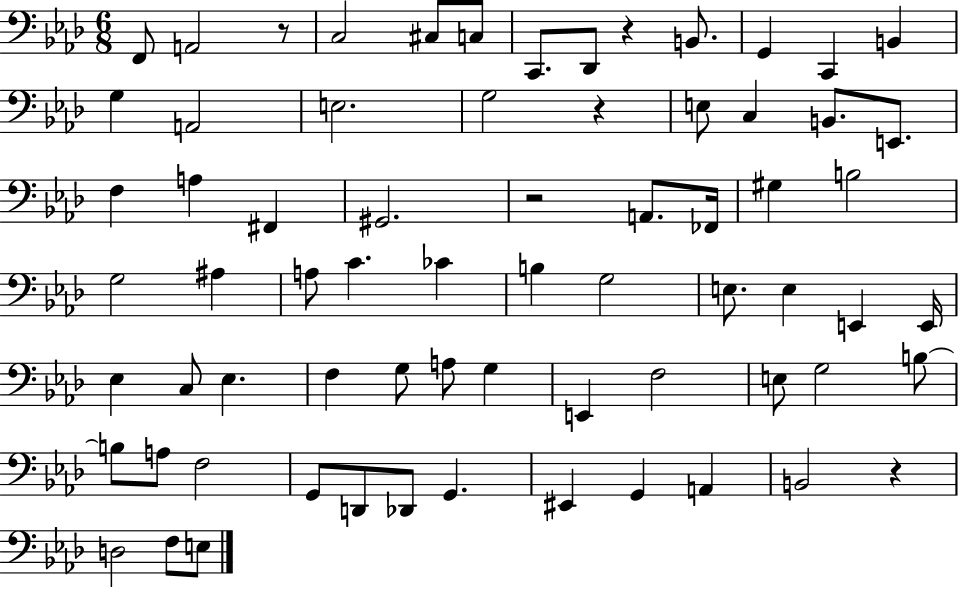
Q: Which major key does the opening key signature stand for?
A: Ab major